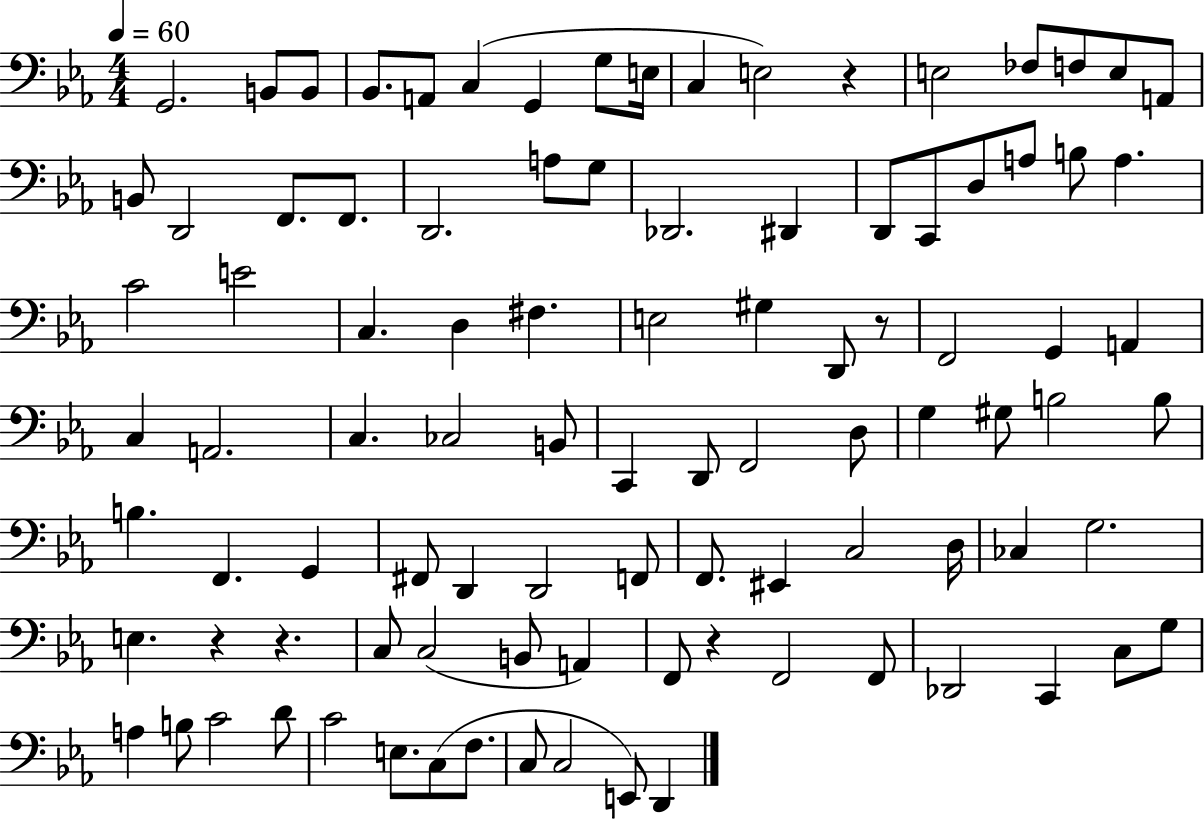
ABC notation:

X:1
T:
M:4/4
L:1/8
Q:1/4=60
K:Eb clef=bass
G,,6 =B,, =B,, | B,,3/2 =A,, (C,2 G,,2 G, =E,/2 | C,2 =E,4) z2 | =E,4 _F, =F, =E, =A,, |
=B,, D,,4 F,,3/2 F,,3/2 | D,,6 =A, G, | _D,,6 ^D,,2 | D,, C,, D, =A, =B, =A,3 |
C4 =E4 | C,3 D,2 ^F,3 | =E,4 ^G,2 D,, z | F,,4 G,,2 =A,,2 |
C,2 =A,,6 | C,3 _C,4 =B,, | C,,2 D,, F,,4 D, | G,2 ^G, =B,4 =B, |
=B,3 F,,3 G,,2 | ^F,, D,,2 D,,4 =F,, | F,,3/2 ^E,,2 C,4 D,/2 | _C,2 G,6 |
=E,3 z2 z3 | C, (C,4 =B,, =A,,2) | F,, z2 F,,4 F,, | _D,,4 C,,2 C, G, |
=A,2 =B, C4 D | C4 =E,3/2 (C, F,3/2 | C, C,4 =E,,) D,,2 |]